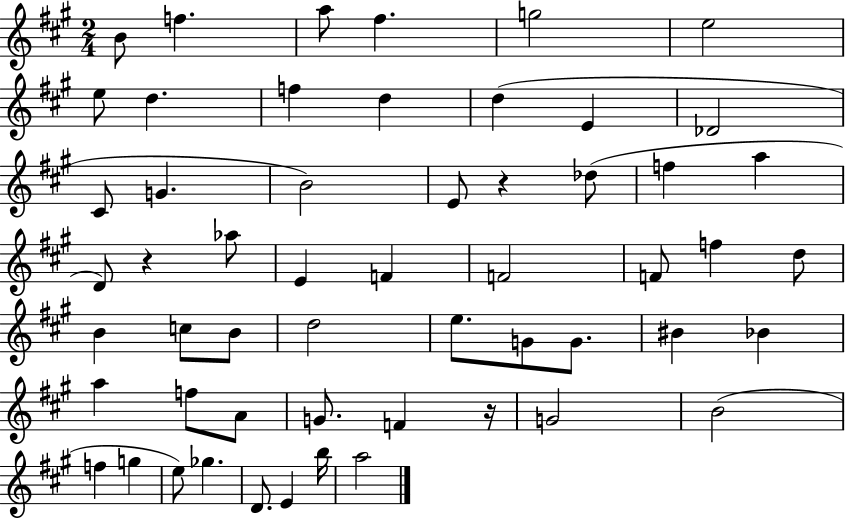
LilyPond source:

{
  \clef treble
  \numericTimeSignature
  \time 2/4
  \key a \major
  b'8 f''4. | a''8 fis''4. | g''2 | e''2 | \break e''8 d''4. | f''4 d''4 | d''4( e'4 | des'2 | \break cis'8 g'4. | b'2) | e'8 r4 des''8( | f''4 a''4 | \break d'8) r4 aes''8 | e'4 f'4 | f'2 | f'8 f''4 d''8 | \break b'4 c''8 b'8 | d''2 | e''8. g'8 g'8. | bis'4 bes'4 | \break a''4 f''8 a'8 | g'8. f'4 r16 | g'2 | b'2( | \break f''4 g''4 | e''8) ges''4. | d'8. e'4 b''16 | a''2 | \break \bar "|."
}